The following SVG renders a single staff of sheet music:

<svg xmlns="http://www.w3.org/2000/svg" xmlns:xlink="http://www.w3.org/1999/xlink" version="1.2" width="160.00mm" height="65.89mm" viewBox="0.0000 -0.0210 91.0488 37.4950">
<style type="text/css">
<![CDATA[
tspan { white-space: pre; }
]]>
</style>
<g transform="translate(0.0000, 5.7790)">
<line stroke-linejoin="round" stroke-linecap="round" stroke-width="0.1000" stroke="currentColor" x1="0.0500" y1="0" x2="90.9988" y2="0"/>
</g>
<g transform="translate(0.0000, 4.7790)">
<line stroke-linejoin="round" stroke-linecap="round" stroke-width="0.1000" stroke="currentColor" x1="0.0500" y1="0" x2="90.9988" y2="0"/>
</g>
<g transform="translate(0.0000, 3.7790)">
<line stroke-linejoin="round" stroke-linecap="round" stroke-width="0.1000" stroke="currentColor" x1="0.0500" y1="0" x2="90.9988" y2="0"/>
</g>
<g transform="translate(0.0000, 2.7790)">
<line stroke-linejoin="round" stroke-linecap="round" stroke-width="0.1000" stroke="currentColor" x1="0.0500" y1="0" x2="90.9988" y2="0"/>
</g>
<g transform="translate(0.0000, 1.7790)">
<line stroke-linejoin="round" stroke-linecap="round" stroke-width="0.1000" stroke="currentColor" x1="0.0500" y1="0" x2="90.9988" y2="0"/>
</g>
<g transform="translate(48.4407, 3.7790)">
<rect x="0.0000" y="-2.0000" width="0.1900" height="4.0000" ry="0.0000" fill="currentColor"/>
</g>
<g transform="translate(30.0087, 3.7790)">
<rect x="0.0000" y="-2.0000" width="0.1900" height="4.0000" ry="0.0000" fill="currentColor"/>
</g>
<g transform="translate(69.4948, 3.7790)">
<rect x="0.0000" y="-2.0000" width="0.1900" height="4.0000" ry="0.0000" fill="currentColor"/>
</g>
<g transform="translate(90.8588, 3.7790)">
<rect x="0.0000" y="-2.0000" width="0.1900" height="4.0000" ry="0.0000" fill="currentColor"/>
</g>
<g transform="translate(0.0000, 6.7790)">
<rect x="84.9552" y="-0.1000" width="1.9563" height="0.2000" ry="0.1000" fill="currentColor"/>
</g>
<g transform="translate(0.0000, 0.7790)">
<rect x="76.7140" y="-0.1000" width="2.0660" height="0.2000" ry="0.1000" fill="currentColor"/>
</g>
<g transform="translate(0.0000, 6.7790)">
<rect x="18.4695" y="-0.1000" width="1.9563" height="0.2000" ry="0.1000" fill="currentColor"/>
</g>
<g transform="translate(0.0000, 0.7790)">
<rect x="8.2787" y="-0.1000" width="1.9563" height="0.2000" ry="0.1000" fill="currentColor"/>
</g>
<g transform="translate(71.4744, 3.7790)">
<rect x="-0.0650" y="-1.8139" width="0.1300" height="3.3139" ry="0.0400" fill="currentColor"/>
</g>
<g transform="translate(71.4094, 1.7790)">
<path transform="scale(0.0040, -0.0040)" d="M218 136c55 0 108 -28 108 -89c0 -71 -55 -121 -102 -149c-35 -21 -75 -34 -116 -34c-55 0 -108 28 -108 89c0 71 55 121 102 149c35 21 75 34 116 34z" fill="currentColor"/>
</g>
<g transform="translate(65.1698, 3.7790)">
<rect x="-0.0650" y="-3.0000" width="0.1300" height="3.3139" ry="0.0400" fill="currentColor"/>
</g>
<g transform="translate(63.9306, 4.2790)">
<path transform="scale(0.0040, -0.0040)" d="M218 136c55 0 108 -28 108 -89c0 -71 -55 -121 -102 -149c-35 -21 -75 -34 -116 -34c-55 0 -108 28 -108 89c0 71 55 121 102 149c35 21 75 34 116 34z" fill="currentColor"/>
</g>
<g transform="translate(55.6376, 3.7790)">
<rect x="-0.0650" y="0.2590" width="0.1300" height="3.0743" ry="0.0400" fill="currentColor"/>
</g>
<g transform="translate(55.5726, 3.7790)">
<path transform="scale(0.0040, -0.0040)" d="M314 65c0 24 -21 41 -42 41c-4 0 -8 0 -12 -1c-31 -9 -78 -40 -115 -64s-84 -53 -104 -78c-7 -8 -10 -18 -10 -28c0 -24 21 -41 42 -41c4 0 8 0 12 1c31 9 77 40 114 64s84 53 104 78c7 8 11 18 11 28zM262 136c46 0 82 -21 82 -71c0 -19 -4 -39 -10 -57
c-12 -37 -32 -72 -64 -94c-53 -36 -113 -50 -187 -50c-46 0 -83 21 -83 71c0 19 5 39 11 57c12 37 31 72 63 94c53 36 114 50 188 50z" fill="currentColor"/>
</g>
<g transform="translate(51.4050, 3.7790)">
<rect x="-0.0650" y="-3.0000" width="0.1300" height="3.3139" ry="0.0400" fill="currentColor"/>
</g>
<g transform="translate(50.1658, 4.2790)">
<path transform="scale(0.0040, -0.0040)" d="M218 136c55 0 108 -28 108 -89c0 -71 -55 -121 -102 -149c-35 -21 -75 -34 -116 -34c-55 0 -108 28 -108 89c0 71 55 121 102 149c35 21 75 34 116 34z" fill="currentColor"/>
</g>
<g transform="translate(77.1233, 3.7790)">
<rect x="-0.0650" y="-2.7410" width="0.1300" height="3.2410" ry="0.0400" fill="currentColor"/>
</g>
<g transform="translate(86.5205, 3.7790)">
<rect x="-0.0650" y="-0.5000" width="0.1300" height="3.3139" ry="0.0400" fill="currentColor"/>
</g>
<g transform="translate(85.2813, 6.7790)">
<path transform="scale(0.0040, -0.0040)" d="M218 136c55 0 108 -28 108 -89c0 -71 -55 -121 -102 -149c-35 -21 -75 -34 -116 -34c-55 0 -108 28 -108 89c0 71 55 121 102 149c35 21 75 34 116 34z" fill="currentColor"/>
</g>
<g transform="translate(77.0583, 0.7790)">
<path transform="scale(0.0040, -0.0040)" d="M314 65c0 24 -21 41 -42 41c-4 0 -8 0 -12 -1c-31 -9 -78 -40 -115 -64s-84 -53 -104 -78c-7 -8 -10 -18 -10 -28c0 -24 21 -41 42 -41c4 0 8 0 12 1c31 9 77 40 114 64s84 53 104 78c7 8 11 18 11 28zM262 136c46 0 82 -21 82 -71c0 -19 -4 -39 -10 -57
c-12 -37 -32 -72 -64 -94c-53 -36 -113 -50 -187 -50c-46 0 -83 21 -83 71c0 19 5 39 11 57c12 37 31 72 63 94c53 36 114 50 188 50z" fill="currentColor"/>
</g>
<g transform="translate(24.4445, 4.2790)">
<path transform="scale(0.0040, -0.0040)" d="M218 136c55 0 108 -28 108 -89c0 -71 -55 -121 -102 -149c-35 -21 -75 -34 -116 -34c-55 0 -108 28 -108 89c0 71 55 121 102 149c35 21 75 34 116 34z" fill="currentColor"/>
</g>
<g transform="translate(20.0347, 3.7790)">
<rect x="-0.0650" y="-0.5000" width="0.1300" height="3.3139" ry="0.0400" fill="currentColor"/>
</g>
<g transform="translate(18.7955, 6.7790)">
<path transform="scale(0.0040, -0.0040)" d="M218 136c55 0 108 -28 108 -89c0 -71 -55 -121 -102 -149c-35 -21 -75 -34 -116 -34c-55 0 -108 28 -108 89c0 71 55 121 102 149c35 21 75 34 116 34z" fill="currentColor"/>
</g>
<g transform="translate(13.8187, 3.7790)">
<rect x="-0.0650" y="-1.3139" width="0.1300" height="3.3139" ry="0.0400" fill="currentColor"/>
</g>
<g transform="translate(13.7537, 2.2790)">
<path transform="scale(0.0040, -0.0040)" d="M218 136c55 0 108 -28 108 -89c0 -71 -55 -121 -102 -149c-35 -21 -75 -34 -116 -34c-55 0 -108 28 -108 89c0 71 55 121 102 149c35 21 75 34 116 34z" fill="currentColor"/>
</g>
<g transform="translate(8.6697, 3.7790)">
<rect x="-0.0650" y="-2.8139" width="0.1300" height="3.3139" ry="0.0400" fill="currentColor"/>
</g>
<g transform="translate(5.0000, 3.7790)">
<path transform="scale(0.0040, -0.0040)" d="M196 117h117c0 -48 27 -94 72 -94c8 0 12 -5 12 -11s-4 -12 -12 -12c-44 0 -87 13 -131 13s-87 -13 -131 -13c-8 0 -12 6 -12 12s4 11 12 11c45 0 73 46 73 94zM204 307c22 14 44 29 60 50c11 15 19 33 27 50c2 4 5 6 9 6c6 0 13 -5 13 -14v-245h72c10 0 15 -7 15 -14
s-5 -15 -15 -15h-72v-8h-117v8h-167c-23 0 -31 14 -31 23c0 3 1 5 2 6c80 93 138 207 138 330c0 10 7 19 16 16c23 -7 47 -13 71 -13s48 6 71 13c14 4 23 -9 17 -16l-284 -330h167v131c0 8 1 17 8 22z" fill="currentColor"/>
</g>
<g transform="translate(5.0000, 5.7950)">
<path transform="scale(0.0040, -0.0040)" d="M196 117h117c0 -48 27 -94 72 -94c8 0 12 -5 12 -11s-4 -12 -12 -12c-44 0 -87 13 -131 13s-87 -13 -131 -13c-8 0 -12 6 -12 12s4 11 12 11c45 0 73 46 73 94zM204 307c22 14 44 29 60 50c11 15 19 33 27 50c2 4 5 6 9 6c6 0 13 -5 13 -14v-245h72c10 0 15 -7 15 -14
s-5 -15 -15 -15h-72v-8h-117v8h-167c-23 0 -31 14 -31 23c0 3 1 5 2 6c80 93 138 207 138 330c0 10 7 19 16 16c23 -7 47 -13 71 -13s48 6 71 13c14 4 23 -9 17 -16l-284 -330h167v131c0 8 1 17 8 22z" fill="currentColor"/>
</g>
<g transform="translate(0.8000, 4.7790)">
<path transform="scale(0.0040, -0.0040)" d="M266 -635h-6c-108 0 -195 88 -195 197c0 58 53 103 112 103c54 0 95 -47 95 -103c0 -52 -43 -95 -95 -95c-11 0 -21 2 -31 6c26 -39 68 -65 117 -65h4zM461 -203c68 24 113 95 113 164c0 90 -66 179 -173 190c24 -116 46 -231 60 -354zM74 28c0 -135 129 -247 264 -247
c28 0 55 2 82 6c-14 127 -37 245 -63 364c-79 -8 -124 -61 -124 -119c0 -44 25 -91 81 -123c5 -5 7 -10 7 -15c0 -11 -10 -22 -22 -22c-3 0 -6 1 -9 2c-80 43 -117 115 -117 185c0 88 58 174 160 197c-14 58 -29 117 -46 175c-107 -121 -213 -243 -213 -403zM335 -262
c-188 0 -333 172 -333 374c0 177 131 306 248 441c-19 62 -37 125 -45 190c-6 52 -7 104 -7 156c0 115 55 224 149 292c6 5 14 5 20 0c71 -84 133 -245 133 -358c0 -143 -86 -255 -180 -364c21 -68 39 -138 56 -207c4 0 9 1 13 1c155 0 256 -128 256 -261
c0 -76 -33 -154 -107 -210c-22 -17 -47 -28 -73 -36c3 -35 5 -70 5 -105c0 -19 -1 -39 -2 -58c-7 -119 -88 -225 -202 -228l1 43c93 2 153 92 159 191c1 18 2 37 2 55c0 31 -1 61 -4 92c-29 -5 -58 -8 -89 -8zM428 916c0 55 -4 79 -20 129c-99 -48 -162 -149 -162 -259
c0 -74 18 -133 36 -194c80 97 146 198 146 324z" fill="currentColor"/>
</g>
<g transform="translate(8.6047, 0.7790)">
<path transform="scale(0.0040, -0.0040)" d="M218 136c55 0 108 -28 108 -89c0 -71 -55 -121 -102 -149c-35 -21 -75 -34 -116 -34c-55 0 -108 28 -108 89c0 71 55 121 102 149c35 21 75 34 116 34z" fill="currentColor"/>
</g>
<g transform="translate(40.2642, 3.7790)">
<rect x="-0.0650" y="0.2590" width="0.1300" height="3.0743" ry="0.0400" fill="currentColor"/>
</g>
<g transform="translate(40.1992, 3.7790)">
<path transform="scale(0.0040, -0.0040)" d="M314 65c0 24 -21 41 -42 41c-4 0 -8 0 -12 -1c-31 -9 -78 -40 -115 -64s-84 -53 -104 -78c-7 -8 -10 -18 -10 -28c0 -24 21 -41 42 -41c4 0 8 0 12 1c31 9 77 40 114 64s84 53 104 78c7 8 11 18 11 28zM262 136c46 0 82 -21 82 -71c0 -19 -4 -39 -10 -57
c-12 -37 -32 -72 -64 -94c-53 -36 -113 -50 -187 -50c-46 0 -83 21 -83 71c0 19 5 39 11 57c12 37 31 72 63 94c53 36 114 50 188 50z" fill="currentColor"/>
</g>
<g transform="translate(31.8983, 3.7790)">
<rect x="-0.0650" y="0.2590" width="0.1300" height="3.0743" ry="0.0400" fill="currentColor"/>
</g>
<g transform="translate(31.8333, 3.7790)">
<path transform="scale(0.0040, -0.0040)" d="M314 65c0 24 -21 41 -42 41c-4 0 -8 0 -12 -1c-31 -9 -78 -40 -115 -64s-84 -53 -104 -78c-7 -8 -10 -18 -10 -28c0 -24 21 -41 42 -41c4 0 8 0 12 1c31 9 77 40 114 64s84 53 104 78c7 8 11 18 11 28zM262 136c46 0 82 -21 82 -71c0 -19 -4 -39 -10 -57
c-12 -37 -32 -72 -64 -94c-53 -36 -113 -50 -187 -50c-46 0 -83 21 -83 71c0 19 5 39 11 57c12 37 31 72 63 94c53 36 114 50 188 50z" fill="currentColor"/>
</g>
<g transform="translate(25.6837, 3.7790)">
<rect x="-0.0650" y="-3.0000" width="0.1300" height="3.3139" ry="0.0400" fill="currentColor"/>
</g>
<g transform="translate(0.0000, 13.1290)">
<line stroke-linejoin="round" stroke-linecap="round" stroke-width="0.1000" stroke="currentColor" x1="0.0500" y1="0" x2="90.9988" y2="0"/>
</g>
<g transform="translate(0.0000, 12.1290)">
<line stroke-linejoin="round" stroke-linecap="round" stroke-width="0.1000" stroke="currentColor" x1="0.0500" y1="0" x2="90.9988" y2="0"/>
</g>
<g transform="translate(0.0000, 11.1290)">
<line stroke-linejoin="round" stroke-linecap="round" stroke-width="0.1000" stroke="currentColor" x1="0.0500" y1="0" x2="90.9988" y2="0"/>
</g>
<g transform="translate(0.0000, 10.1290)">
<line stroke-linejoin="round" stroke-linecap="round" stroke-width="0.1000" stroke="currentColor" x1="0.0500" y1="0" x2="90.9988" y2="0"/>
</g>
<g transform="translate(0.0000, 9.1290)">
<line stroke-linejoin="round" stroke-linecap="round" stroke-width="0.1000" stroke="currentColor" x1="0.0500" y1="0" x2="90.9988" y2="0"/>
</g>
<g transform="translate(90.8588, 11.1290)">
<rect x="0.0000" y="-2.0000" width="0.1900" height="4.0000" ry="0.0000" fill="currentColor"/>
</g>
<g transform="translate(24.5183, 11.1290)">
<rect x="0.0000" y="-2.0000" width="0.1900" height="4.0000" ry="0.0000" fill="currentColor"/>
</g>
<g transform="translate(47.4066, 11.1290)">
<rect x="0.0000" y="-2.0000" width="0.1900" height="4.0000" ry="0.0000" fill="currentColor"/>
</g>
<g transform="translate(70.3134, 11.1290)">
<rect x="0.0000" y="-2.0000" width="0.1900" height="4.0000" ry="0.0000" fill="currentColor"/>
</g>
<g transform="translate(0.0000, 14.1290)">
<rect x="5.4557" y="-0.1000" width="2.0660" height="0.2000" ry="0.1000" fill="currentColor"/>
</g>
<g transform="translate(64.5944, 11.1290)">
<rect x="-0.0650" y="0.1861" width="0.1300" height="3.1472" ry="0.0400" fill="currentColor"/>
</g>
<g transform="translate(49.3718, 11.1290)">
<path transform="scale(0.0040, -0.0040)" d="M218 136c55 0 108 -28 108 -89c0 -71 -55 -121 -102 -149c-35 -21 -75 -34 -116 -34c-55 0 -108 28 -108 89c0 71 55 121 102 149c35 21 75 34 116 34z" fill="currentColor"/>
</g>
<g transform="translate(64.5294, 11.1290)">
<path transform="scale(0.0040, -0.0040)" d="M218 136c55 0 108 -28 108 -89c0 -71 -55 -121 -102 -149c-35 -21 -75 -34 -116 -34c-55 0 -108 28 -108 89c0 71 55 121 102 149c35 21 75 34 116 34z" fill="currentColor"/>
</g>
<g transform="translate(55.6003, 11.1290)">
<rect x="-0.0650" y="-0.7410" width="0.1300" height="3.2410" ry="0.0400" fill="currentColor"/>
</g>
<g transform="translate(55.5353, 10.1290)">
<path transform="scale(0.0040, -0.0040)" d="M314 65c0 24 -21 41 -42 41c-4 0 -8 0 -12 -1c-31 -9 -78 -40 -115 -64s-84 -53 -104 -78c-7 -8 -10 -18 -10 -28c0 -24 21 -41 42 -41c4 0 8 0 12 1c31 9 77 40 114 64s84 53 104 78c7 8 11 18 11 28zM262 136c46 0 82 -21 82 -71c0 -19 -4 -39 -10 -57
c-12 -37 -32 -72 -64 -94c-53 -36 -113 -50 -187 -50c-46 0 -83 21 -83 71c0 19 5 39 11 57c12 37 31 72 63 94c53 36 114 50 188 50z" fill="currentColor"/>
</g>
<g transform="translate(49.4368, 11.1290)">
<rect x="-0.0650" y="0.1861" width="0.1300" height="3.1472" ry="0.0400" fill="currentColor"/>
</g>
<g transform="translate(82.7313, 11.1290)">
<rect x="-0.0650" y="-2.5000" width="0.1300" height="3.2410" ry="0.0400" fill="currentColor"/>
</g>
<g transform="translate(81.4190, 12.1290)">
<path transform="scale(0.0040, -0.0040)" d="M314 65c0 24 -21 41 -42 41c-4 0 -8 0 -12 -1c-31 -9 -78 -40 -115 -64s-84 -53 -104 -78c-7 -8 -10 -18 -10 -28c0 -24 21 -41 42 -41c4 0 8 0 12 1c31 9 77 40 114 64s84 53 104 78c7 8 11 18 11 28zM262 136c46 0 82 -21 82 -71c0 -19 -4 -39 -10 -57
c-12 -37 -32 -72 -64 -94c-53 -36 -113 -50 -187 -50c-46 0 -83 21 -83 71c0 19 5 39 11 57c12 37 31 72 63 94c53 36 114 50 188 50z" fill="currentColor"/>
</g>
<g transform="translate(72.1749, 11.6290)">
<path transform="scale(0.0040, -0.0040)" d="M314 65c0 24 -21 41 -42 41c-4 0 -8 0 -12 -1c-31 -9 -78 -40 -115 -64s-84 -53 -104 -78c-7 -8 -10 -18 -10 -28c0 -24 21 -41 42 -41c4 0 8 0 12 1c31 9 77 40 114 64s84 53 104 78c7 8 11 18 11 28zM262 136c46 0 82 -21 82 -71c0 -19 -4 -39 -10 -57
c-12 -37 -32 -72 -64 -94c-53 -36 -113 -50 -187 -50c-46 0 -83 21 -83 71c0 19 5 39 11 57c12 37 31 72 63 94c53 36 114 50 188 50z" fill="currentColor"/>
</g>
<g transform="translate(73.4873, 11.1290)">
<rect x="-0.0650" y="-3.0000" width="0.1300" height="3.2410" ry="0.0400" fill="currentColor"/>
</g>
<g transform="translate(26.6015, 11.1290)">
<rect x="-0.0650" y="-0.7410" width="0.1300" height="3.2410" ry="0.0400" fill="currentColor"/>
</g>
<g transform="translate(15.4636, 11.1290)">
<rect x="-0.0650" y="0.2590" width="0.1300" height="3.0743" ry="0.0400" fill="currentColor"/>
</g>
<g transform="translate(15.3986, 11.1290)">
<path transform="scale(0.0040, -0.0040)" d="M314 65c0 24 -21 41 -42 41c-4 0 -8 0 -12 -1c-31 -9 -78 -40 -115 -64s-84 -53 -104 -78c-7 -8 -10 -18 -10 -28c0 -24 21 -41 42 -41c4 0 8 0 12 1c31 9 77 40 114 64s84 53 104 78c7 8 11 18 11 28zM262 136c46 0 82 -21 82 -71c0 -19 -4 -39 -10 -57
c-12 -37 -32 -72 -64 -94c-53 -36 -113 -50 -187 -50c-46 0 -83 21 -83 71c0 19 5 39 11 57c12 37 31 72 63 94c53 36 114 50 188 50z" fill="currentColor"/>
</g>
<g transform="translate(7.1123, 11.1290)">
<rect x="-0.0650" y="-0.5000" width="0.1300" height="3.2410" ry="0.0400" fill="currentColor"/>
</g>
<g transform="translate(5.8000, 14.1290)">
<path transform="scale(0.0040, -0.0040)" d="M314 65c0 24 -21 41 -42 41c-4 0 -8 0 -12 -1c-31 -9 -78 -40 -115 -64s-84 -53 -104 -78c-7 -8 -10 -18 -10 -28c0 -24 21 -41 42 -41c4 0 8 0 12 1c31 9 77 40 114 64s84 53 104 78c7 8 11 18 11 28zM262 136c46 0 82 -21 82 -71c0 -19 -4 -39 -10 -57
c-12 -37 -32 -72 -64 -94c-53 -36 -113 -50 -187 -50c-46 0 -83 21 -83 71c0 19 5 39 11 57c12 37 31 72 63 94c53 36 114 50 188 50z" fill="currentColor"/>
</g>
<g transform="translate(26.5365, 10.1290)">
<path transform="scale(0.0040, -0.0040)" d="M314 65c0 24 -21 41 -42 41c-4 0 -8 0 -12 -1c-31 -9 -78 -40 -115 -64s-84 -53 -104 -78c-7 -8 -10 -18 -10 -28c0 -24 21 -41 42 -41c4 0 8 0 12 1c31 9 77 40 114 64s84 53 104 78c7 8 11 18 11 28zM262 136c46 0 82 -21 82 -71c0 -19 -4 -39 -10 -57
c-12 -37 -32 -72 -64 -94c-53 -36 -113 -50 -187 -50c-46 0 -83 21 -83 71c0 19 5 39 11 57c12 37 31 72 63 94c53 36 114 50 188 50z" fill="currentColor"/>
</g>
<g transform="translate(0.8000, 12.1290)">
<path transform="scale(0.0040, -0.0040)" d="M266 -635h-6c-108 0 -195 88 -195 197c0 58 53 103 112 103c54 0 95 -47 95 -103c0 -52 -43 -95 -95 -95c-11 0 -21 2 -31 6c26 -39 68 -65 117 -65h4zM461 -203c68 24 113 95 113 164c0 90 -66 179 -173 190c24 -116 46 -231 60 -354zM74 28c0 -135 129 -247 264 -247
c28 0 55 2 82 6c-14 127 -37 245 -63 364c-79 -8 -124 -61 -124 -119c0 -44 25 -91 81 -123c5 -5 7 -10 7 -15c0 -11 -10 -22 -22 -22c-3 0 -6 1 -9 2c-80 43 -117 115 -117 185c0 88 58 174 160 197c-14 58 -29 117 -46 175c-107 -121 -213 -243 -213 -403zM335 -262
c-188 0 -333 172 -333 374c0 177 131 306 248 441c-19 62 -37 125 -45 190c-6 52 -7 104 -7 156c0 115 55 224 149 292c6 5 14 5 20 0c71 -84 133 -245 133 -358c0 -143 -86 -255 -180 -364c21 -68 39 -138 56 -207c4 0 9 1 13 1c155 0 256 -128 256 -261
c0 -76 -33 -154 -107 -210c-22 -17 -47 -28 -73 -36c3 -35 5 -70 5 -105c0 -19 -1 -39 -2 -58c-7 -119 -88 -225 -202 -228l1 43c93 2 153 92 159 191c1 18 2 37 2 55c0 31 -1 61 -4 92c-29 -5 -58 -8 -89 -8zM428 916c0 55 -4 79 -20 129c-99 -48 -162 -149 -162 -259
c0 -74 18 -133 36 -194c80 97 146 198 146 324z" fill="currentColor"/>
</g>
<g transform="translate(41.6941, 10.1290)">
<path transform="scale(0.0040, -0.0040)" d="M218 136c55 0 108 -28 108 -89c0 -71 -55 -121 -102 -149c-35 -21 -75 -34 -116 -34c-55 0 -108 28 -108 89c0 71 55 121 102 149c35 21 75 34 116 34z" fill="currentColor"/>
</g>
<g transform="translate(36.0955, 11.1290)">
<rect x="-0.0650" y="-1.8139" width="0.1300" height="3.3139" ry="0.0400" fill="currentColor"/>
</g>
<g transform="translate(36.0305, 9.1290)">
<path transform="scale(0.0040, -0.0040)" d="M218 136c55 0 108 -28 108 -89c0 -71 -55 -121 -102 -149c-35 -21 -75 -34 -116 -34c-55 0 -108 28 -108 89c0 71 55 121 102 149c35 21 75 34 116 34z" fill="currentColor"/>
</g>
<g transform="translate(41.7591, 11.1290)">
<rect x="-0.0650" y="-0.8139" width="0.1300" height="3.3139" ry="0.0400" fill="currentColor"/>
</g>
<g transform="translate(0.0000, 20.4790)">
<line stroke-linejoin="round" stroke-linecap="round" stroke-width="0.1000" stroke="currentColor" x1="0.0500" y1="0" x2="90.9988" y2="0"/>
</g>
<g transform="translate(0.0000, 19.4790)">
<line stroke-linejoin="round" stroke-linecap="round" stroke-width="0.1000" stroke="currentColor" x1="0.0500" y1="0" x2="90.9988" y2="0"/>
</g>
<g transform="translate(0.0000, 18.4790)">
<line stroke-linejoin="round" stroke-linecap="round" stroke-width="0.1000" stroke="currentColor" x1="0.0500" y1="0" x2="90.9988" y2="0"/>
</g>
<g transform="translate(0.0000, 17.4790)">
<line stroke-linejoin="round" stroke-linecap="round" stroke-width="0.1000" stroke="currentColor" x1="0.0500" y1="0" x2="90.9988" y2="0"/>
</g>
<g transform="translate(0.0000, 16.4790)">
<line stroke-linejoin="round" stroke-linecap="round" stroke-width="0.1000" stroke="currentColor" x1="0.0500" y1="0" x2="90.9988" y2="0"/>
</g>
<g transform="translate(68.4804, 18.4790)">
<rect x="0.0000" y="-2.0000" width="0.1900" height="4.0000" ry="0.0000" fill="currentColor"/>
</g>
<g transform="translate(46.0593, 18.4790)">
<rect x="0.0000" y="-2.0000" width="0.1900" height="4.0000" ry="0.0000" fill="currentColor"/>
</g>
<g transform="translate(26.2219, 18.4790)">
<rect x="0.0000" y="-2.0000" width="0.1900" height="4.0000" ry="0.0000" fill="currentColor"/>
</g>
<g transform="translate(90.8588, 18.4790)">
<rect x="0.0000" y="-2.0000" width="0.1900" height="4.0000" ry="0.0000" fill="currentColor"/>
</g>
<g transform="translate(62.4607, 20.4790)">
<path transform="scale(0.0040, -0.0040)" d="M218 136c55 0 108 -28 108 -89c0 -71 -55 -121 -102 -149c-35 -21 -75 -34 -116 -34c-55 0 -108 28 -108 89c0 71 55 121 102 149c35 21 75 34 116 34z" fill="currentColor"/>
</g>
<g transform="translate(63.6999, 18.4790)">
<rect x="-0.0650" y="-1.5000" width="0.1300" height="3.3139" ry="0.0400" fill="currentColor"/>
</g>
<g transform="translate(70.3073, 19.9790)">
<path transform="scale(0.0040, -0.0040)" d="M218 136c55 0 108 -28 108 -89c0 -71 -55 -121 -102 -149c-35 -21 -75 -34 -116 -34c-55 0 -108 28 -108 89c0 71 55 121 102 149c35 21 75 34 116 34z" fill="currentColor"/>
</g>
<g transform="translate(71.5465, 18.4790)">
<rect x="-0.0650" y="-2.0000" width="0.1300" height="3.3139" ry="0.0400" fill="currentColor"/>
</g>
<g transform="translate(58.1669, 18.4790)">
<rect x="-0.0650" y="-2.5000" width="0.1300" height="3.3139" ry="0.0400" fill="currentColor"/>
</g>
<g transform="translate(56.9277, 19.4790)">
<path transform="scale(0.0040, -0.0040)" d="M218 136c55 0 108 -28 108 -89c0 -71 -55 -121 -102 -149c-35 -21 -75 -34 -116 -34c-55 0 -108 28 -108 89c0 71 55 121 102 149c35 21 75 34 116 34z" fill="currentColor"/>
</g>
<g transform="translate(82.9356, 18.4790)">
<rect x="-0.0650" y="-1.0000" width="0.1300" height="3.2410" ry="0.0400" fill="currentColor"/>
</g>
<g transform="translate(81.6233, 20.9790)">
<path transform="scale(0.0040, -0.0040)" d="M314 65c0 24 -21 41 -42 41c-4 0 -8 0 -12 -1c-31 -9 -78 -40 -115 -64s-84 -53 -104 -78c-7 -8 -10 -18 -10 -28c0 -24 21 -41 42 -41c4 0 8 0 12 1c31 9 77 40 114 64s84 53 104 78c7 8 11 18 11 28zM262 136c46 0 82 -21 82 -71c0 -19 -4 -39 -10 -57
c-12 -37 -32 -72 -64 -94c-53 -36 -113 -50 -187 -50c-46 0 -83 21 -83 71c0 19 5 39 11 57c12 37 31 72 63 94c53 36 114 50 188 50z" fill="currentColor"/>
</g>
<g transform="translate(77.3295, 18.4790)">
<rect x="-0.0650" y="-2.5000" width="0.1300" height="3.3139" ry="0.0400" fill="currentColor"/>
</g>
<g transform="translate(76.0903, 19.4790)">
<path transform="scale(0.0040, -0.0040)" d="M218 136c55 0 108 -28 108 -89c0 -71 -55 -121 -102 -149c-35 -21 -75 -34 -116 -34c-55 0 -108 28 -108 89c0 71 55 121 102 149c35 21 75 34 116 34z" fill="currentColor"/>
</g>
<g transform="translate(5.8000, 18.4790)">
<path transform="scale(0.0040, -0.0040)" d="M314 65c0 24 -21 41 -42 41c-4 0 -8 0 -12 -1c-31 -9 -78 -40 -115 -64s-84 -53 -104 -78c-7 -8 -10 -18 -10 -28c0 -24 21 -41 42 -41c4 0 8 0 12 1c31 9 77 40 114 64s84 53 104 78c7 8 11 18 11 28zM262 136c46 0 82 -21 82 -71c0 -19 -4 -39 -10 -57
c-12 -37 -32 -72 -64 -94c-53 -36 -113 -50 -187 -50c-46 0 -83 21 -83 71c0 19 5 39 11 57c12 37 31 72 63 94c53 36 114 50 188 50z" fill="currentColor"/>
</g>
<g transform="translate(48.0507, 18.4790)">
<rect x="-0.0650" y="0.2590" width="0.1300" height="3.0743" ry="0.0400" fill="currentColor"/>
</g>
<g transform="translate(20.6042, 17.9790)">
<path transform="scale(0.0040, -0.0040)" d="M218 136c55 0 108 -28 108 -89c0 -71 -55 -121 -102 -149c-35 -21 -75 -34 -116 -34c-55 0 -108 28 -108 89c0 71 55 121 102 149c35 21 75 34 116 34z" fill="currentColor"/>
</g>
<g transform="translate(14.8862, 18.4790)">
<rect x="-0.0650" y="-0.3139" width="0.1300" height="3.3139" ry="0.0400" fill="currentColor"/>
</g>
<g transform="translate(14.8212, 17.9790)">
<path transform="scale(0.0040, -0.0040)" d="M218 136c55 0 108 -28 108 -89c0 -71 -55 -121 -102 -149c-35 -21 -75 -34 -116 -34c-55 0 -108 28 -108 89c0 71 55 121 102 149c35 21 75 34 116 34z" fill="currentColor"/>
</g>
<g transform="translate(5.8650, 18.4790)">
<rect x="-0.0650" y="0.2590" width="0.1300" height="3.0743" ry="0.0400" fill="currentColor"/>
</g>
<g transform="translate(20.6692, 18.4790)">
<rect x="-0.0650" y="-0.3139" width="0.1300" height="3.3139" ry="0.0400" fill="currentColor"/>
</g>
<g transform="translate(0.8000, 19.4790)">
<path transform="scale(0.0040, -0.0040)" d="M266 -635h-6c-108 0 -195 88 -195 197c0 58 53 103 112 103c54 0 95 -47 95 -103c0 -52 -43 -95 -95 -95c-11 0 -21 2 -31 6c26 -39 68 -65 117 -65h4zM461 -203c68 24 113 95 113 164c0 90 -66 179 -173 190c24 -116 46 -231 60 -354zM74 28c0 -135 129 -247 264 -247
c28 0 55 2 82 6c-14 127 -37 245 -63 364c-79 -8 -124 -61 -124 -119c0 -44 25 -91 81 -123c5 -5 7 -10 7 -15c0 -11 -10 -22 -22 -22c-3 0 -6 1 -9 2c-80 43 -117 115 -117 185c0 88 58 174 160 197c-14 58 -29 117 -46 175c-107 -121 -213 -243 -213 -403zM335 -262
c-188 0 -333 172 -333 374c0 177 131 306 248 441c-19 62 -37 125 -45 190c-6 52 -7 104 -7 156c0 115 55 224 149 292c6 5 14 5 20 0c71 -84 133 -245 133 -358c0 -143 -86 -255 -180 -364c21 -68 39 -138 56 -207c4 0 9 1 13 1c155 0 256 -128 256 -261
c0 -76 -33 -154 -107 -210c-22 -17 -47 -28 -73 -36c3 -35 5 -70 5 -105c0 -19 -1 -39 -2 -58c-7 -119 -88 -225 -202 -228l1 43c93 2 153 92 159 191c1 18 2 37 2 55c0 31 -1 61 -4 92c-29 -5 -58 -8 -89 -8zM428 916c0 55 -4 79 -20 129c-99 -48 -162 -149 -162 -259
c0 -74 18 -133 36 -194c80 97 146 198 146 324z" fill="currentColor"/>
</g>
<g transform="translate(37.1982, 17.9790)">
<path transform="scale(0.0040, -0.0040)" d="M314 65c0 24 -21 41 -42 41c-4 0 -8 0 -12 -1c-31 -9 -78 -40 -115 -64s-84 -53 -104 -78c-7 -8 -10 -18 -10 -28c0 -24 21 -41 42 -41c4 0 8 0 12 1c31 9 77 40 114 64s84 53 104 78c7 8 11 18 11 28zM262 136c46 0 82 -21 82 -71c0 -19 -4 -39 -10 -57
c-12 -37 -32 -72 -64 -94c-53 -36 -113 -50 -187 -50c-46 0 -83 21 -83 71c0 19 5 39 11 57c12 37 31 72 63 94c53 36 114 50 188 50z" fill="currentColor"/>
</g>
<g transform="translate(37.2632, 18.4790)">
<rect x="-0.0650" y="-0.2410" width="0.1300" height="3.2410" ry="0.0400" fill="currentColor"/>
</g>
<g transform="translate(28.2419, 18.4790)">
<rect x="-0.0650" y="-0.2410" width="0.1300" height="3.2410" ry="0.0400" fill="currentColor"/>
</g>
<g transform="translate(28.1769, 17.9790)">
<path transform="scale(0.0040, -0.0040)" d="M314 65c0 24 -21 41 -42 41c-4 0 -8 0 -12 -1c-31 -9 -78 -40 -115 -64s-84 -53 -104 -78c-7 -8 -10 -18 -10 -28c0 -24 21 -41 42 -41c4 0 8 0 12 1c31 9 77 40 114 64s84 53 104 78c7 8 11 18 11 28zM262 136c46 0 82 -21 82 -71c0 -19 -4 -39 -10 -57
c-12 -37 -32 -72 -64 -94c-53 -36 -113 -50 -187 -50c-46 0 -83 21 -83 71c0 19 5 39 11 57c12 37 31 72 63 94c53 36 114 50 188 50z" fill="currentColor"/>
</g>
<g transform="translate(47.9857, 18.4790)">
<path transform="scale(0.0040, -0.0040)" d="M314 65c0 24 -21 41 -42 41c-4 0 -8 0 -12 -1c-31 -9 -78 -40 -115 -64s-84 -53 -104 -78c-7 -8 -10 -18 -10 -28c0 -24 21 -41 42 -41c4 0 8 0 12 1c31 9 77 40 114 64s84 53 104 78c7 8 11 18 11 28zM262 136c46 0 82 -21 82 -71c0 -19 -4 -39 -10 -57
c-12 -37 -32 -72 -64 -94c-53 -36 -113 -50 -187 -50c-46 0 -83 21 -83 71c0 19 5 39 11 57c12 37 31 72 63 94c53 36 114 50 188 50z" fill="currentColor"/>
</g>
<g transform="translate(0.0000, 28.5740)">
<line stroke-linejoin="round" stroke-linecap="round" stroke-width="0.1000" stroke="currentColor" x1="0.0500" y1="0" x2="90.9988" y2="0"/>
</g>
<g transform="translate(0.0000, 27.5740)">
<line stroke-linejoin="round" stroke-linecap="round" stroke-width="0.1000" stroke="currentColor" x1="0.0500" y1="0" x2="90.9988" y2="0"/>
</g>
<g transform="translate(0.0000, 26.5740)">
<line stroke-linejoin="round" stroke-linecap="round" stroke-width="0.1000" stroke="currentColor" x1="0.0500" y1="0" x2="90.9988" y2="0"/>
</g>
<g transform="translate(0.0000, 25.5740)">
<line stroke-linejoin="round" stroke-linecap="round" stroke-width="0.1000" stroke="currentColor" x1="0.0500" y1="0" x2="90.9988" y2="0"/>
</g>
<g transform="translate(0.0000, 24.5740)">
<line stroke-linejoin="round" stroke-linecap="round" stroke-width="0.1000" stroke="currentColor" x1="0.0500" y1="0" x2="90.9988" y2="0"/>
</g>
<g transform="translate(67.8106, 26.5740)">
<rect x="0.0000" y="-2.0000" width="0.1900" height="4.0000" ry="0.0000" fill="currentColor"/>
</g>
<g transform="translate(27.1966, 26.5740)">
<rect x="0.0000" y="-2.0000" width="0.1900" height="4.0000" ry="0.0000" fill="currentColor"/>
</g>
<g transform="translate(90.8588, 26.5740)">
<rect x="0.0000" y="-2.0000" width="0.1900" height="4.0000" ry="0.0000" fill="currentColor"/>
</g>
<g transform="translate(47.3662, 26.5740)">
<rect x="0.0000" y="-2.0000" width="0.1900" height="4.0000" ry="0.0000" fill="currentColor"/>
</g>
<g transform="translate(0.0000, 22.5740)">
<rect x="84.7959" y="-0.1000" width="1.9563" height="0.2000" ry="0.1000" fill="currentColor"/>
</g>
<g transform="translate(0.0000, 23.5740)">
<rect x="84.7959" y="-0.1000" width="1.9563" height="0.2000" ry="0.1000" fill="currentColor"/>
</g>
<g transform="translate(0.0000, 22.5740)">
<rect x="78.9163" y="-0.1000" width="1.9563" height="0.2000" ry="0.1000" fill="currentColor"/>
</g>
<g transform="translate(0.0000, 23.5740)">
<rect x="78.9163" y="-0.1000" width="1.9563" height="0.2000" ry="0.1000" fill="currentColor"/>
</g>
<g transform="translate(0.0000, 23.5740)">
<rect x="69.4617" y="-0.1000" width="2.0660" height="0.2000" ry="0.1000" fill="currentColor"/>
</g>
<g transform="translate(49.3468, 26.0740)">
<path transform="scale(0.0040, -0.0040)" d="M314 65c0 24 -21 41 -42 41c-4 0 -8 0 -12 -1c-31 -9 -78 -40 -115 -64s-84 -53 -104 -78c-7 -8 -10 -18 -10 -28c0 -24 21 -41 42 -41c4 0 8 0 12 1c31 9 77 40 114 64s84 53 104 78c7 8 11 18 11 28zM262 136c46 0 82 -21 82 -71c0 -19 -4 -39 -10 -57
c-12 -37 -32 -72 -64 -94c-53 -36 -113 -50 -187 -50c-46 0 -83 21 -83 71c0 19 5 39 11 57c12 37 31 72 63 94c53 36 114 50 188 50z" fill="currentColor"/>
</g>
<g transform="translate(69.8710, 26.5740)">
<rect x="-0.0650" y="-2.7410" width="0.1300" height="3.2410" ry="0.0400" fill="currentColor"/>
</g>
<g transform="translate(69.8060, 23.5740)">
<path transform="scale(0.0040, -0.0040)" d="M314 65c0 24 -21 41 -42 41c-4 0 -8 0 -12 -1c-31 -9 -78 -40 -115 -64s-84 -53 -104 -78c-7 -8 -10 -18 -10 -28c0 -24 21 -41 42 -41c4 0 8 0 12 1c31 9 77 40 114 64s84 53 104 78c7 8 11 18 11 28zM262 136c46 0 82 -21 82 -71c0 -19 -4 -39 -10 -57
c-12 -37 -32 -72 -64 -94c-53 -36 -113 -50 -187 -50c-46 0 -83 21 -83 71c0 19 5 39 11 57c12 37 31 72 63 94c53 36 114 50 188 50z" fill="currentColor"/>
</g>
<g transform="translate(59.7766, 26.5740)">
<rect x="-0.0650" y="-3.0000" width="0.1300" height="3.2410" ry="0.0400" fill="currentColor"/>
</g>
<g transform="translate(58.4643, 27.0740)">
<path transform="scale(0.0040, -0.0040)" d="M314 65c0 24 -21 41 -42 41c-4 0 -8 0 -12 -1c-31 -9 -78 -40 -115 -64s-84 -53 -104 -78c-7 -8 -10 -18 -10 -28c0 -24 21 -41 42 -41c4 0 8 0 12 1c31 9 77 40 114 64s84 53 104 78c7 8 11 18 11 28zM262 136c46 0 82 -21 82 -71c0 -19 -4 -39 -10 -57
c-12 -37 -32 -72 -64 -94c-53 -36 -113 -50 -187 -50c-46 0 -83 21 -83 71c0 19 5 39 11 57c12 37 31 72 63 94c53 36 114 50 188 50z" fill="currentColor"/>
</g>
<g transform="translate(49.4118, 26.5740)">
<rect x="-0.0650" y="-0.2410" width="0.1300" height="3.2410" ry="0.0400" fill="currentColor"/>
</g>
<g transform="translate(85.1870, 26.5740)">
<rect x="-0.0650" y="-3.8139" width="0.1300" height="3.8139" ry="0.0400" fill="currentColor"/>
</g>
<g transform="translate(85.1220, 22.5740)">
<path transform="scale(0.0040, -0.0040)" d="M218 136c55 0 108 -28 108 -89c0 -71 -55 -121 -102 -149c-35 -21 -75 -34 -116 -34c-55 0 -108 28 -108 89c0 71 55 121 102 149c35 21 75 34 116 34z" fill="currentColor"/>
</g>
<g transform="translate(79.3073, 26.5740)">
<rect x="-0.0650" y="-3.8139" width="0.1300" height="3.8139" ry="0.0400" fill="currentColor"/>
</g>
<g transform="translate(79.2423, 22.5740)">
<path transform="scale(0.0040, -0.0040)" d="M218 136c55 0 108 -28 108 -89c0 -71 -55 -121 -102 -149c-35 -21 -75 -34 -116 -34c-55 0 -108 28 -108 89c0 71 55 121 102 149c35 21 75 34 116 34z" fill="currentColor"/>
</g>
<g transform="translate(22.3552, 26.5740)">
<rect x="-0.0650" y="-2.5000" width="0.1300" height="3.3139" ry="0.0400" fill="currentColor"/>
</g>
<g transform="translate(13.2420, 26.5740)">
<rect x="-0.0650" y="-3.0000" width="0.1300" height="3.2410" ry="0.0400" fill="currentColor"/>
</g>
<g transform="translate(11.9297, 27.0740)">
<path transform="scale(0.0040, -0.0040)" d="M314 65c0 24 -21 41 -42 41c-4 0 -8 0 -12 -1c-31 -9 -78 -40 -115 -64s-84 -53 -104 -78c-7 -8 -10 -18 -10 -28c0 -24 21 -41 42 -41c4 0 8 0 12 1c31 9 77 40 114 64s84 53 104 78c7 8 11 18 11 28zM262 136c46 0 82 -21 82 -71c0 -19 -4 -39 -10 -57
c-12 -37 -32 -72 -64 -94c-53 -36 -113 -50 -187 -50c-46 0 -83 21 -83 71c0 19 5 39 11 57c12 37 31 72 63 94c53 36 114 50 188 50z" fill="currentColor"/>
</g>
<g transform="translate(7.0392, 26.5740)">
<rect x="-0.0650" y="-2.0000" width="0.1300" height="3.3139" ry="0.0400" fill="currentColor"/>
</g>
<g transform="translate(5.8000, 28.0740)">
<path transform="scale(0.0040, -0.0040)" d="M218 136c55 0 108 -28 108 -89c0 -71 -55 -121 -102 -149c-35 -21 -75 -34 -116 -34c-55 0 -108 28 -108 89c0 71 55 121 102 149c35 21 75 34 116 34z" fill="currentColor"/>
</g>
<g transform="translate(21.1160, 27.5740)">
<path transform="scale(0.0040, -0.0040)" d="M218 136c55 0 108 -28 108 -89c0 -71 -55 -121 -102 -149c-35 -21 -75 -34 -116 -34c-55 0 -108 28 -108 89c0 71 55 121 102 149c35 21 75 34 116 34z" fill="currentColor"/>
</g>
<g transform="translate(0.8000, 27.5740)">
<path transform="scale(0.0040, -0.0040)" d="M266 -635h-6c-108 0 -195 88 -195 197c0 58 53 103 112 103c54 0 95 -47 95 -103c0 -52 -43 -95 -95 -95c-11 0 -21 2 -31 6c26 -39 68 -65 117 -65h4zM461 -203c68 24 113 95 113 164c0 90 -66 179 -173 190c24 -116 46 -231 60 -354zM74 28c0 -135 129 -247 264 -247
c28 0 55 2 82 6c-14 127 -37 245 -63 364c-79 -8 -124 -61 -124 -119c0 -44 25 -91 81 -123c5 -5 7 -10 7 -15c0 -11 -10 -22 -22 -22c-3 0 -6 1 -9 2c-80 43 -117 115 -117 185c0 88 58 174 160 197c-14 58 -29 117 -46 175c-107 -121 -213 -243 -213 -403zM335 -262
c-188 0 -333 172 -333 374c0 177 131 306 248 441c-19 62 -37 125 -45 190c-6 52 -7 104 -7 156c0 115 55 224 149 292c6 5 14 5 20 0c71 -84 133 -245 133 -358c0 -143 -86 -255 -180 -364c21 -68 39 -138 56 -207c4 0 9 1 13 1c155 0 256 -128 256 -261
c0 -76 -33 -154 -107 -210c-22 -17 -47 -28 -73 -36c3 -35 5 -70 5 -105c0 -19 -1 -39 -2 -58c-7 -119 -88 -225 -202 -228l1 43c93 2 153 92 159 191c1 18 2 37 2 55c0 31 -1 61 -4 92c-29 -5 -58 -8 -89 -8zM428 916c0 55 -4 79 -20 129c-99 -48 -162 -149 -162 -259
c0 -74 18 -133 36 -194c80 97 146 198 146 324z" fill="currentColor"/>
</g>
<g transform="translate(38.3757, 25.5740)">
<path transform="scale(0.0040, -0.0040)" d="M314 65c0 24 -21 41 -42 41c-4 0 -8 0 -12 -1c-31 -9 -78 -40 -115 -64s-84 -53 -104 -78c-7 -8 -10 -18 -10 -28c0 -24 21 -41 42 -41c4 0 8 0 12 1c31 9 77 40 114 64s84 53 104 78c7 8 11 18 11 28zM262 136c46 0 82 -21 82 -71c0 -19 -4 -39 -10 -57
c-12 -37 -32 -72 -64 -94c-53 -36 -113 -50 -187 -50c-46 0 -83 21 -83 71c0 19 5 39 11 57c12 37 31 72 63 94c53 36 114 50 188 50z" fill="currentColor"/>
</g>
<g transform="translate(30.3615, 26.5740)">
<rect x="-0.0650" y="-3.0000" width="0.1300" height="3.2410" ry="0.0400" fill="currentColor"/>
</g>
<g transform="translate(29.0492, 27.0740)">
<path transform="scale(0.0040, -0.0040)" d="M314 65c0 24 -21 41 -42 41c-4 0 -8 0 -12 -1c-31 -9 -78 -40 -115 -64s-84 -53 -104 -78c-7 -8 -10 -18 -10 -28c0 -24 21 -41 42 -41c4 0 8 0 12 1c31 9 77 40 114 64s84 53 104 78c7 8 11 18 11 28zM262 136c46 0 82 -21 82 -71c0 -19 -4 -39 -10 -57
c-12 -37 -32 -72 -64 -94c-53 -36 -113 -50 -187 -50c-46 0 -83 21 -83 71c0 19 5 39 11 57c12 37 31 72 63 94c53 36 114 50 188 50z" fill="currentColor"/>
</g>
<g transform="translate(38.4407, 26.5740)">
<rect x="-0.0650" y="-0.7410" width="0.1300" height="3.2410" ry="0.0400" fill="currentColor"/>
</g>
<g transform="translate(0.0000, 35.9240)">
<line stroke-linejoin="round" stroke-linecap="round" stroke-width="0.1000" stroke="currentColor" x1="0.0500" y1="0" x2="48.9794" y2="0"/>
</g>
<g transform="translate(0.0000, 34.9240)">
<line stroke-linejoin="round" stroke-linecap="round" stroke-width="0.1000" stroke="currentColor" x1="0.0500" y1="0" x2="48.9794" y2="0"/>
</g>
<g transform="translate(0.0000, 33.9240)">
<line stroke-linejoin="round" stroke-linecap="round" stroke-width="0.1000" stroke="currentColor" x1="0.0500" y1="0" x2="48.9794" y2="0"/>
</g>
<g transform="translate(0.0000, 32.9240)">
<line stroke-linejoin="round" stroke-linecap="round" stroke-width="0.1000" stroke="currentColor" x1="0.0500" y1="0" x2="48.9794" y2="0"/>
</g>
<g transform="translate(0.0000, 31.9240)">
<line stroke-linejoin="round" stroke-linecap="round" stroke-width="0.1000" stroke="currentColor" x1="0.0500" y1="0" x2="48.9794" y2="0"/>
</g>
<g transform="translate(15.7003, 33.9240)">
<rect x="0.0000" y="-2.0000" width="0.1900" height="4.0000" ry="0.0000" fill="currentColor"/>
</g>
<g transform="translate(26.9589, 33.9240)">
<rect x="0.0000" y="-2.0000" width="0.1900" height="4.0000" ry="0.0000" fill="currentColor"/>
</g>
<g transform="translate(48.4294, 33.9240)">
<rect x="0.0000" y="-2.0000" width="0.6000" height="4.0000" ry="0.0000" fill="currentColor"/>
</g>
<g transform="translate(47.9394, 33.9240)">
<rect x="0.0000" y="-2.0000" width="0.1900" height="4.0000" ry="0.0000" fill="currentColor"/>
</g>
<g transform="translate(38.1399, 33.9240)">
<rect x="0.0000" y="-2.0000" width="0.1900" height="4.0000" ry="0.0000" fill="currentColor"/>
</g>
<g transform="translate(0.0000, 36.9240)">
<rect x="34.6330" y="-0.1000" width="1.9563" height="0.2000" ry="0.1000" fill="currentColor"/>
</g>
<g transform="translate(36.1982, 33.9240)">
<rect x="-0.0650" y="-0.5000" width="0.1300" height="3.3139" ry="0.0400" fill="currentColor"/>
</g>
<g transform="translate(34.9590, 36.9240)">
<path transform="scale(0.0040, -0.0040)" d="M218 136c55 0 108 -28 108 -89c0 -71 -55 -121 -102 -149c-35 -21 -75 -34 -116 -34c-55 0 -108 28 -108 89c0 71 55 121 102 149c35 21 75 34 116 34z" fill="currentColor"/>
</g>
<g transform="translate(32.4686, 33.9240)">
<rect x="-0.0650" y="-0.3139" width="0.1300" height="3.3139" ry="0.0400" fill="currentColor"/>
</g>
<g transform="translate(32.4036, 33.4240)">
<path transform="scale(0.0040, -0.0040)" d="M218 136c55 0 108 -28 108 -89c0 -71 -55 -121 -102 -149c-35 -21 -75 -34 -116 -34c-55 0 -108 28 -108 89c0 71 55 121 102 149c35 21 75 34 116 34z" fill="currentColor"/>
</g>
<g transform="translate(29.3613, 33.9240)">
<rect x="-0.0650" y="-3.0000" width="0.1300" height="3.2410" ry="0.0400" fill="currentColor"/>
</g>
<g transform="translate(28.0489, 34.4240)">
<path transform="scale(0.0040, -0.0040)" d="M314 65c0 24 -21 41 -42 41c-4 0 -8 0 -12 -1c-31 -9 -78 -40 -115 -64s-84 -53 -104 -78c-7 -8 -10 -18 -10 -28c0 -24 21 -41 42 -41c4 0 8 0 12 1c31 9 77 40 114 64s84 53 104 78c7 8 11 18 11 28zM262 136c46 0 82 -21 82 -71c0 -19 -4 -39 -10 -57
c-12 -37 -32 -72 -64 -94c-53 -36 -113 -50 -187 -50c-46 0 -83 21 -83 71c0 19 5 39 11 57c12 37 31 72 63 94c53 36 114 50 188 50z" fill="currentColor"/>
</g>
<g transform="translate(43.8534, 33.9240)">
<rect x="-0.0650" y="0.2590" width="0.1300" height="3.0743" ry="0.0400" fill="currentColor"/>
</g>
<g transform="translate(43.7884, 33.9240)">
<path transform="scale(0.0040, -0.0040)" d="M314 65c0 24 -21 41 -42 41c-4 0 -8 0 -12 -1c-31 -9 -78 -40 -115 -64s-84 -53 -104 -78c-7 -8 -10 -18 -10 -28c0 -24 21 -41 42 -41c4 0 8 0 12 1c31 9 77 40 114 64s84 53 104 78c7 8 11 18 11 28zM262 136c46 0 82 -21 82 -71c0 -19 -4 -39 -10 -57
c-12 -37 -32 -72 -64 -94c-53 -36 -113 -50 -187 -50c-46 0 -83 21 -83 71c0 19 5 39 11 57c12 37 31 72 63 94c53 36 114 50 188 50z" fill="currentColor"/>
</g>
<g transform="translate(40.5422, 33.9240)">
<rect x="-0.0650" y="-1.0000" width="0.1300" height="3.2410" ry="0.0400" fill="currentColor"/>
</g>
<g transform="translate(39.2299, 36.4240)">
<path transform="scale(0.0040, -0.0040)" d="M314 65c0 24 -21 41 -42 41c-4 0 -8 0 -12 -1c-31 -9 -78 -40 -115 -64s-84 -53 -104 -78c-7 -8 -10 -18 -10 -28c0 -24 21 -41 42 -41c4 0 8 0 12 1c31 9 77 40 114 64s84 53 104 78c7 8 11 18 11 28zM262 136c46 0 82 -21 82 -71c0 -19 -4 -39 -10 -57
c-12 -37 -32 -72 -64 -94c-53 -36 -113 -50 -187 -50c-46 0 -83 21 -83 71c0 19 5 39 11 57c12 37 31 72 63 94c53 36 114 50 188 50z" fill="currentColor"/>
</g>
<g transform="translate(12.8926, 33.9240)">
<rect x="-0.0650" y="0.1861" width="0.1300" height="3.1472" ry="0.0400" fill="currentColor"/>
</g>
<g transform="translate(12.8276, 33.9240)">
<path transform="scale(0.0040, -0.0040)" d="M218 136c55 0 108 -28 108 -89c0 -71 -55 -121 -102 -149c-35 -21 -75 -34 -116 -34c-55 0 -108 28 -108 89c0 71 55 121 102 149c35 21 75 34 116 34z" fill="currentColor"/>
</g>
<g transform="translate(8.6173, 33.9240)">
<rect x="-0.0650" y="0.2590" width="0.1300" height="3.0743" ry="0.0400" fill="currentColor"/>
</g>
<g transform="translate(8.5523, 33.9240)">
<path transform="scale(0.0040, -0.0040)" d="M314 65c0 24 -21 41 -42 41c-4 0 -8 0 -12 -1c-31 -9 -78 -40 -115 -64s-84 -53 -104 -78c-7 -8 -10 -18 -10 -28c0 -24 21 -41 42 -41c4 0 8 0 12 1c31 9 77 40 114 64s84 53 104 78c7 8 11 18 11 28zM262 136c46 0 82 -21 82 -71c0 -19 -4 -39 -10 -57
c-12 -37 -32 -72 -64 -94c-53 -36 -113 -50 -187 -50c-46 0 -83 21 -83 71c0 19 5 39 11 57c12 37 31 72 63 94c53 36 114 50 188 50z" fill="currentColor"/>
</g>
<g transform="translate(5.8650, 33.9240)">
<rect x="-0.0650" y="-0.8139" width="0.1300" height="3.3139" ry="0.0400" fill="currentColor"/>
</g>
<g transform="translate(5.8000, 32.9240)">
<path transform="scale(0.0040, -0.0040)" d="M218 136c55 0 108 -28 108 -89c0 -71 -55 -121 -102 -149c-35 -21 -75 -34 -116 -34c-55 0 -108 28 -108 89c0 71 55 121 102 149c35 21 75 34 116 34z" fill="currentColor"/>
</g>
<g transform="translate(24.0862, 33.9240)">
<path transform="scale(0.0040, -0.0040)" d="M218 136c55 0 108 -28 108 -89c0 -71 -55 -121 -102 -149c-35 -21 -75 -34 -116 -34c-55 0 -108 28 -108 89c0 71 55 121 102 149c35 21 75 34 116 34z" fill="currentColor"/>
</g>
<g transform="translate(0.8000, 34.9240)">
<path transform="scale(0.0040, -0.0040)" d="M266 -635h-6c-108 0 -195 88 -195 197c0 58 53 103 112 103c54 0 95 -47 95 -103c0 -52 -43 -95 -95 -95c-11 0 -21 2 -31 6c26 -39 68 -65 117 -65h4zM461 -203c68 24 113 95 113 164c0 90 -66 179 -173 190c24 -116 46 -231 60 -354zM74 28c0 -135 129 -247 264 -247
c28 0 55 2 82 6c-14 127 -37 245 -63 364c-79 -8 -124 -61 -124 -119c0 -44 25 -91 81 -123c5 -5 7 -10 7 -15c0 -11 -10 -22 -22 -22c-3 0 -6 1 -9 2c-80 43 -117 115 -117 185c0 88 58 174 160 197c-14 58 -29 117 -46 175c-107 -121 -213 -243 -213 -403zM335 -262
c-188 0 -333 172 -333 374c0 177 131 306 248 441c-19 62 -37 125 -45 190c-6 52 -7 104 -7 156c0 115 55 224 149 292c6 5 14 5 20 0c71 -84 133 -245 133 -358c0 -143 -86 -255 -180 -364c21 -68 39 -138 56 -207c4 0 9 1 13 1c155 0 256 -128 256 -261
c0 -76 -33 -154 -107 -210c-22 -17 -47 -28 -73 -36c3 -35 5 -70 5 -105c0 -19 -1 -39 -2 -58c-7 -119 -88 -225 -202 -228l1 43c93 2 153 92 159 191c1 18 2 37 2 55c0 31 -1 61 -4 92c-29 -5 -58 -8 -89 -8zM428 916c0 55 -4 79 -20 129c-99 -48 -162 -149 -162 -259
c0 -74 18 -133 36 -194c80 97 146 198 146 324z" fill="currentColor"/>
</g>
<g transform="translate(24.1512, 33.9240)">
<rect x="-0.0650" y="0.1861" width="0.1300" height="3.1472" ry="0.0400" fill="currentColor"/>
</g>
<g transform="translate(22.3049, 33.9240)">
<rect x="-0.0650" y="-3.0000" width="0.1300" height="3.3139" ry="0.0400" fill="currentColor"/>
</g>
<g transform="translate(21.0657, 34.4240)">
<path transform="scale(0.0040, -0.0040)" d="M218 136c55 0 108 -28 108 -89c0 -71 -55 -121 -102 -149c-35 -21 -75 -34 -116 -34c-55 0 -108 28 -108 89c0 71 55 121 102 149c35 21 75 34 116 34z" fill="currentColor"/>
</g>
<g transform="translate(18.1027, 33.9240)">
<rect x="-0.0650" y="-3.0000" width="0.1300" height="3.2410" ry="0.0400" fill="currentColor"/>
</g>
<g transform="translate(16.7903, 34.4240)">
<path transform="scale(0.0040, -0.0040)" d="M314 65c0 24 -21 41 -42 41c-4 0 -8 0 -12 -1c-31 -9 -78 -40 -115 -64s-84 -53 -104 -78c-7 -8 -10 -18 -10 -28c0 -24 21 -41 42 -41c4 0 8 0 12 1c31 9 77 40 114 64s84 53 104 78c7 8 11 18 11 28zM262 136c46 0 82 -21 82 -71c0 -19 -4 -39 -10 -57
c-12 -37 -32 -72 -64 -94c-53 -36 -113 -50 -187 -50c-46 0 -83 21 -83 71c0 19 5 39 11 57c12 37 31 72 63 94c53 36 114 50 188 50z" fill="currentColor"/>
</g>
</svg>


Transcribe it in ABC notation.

X:1
T:
M:4/4
L:1/8
K:C
a2 e2 C2 A2 | B4 B4 | A2 B4 A2 | f2 a4 C2 |
C4 B4 | d4 f2 d2 | B2 d4 B2 | A4 G4 |
B4 c2 c2 | c4 c4 | B4 G2 E2 | F2 G2 D4 |
F2 A4 G2 | A4 d4 | c4 A4 | a4 c'2 c'2 |
d2 B4 B2 | A4 A2 B2 | A4 c2 C2 | D4 B4 |]